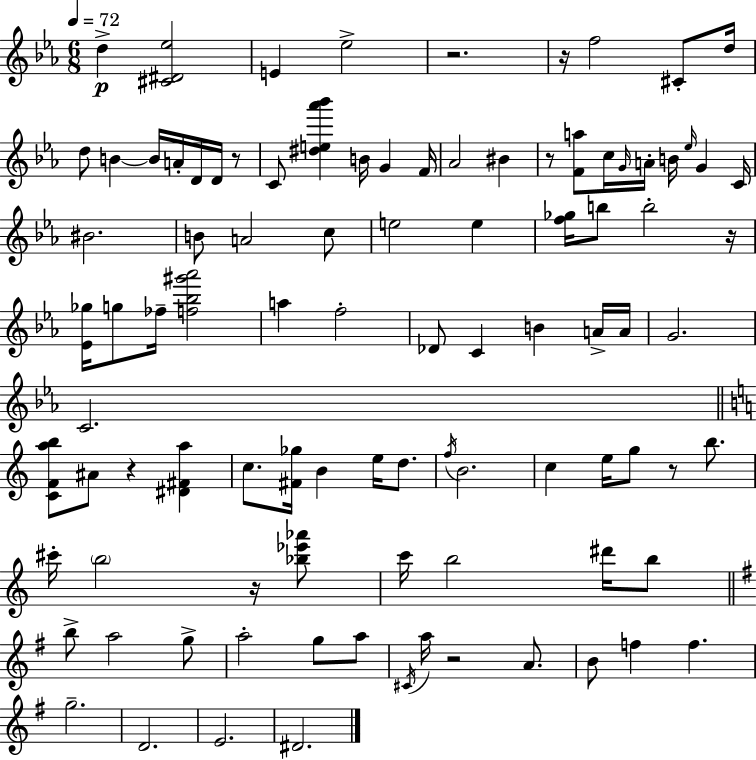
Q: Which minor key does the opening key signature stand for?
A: C minor